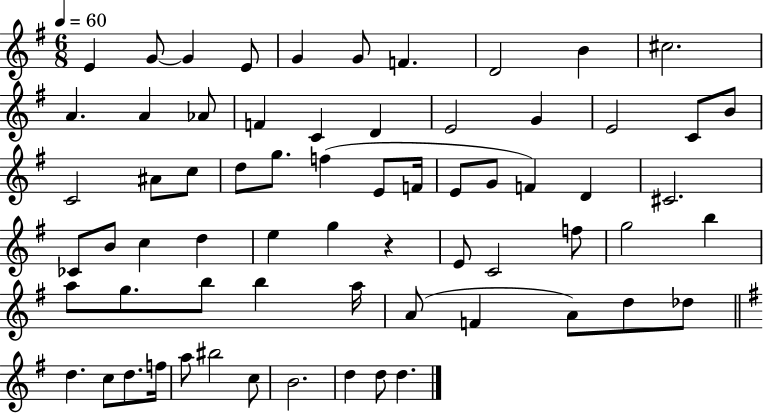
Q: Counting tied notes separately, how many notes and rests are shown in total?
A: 67